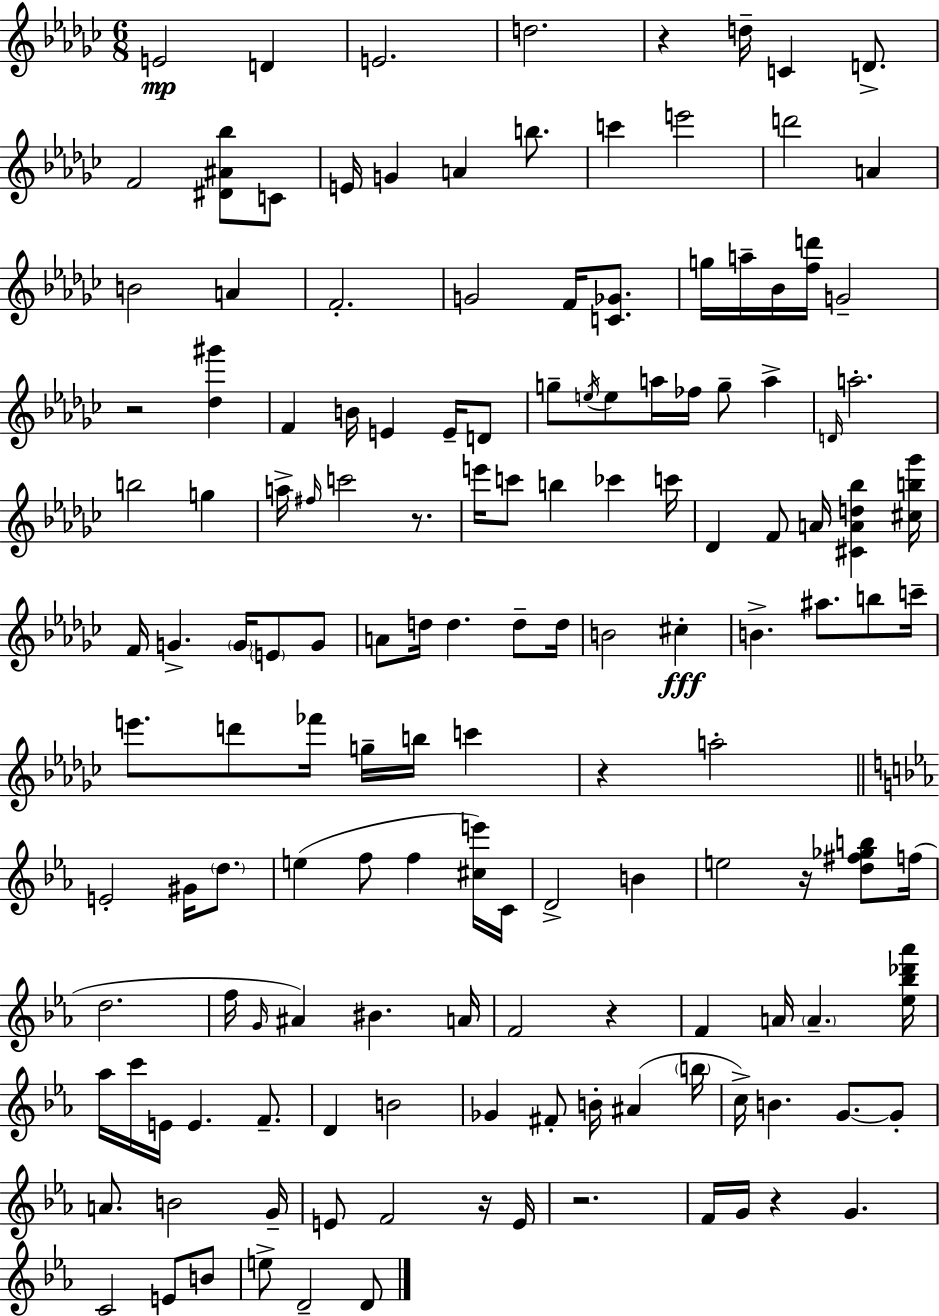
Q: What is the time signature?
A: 6/8